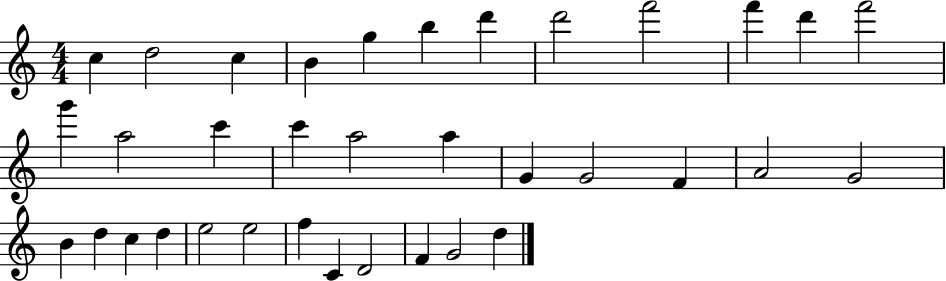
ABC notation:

X:1
T:
M:4/4
L:1/8
K:C
c2 d4 c2 | B2 g2 b2 d'2 | d'4 f'4 | f'2 d'2 f'4 |
g'2 a4 c'2 | c'2 a4 a2 | G2 G4 F2 | A4 G4 |
B2 d2 c2 d2 | e4 e4 | f2 C2 D4 | F2 G4 d2 |]